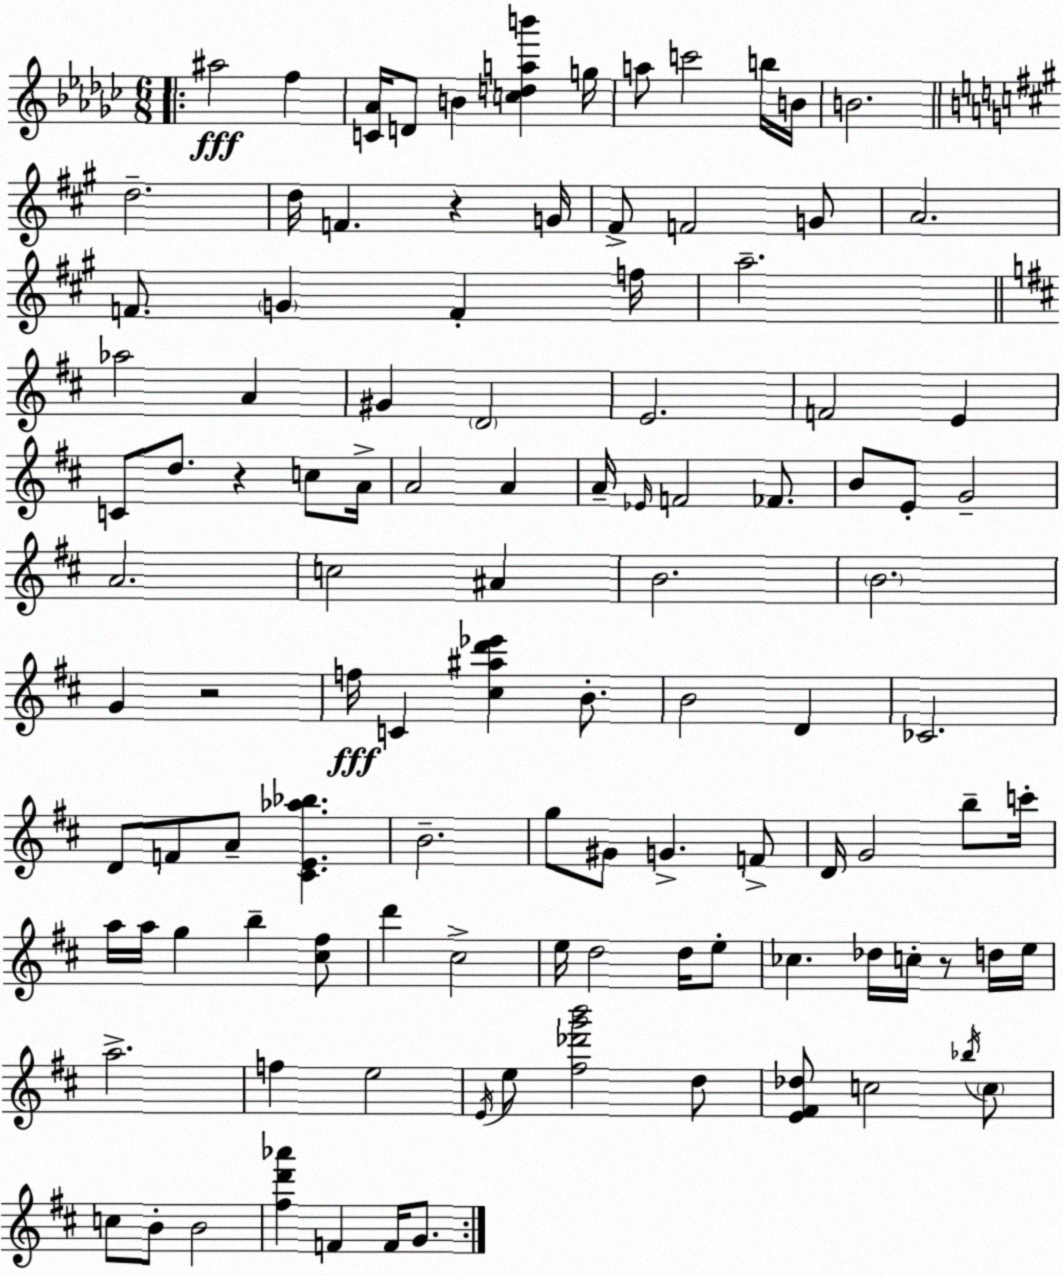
X:1
T:
M:6/8
L:1/8
K:Ebm
|: !fff!^a4 f2 | [=CA]/2 =D =B2 [=c=d=a=b']2 =g/2 | =a =c'4 =b/2 =B/2 | =B6 ||
K:A
!tenuto!d6 | d/2 =F3 z2 =G/2 | !accent!F =F4 =G | A6 |
=F3/2 =G2 .=F2 =f/2 | !tenuto!a6 ||
K:Bm
_a4 =A2 | ^G2 D4 | E6 | =F4 E2 |
=C d3/2 z2 =c !accent!A/2 | A4 A2 | !tenuto!A/2 {_E/2} =F4 _F3/2 | B .E !tenuto!G4 |
A6 | =c4 ^A2 | B6 | B6 |
G2 z4 | !fff!=f/2 =C2 [^c^ad'_e']2 .B3/2 | B4 D2 | _C6 |
D =F !tenuto!A [CE_a_b]3 | !tenuto!B6 | g ^G !accent!=G3 !accent!=F | D/2 G4 !tenuto!b .=c'/2 |
a/2 a/2 g2 !tenuto!b2 [cf] | d'2 !accent!c4 | e/2 d4 d/2 .e | _c3 _d/2 .=c/2 z =d/2 e/2 |
!accent!a6 | =f2 e4 | {/E/2} e [f_d'g'b']4 =d | [EF_d] =c4 {/_b/2} =c |
=c .B B4 | [fd'_a']2 =F2 =F/2 G3/2 :|